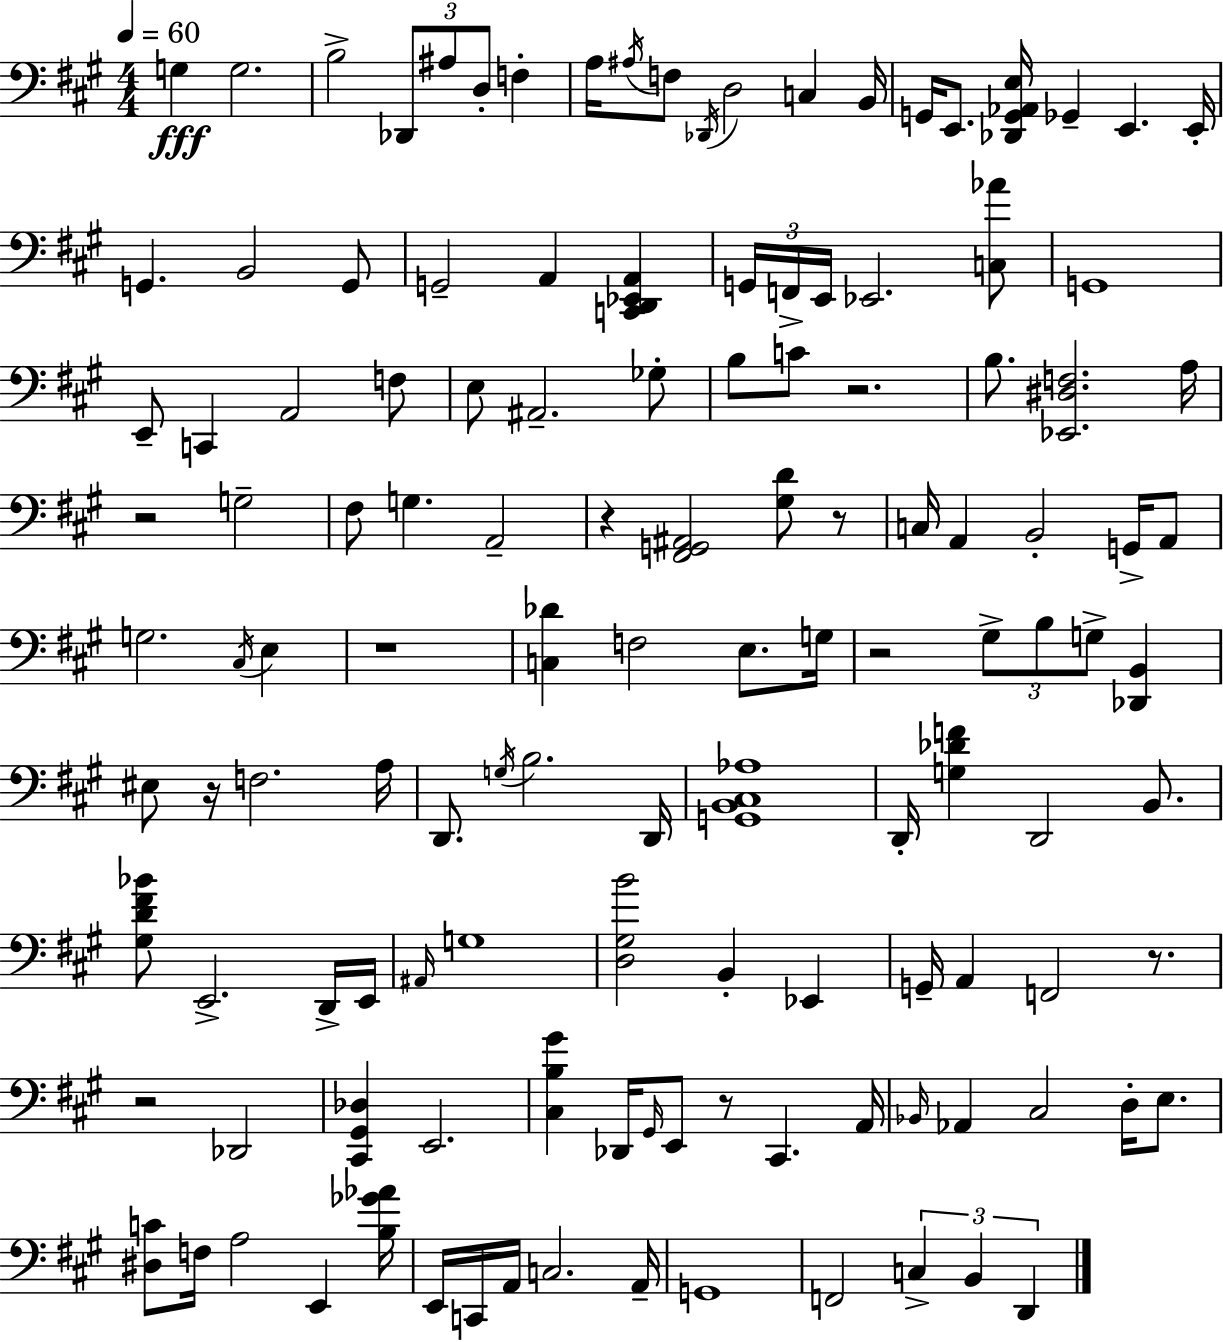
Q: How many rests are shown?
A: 10